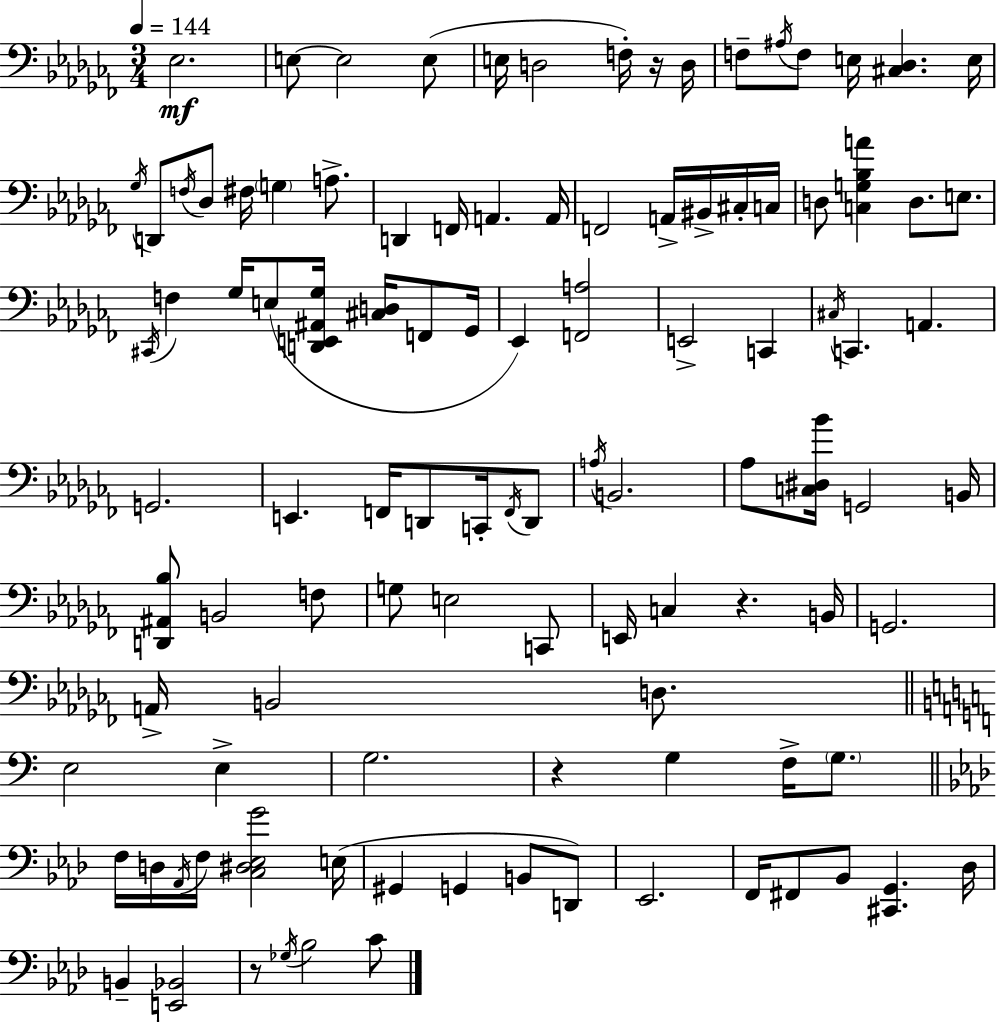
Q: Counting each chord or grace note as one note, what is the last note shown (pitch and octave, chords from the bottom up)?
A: C4